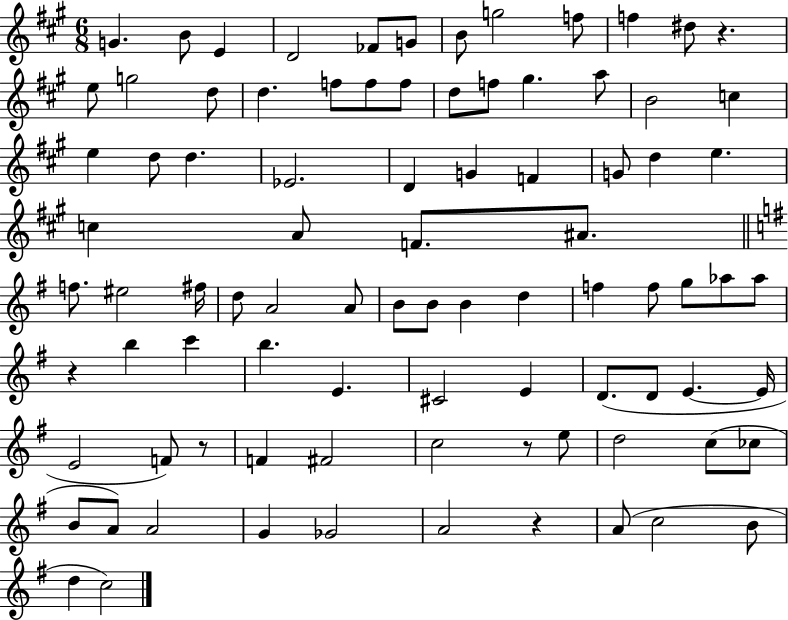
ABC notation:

X:1
T:
M:6/8
L:1/8
K:A
=G3 B E2 | D4 _F =G | B =g4 =f | =f2 ^d z3 |
e =g4 d | d3 =f =f =f | d =f g3 a | B4 =c2 |
e2 d d3 | _E6 | D2 =G2 =F2 | =G d2 e3 |
=c2 A =F3/2 ^A3/2 ||
K:G
=f3/2 ^e4 ^f/2 | d A4 A | B B B2 d2 | =f2 =f g _a _a |
z2 b2 c'2 | b3 E3 | ^C4 E2 | (D3/2 D E3- E/2 |
E4 =F) z | =F2 ^F4 | c4 z e | d4 (c _c |
B A) A4 | G2 _G4 | A4 z2 | (A c4 B |
d2 c4) |]